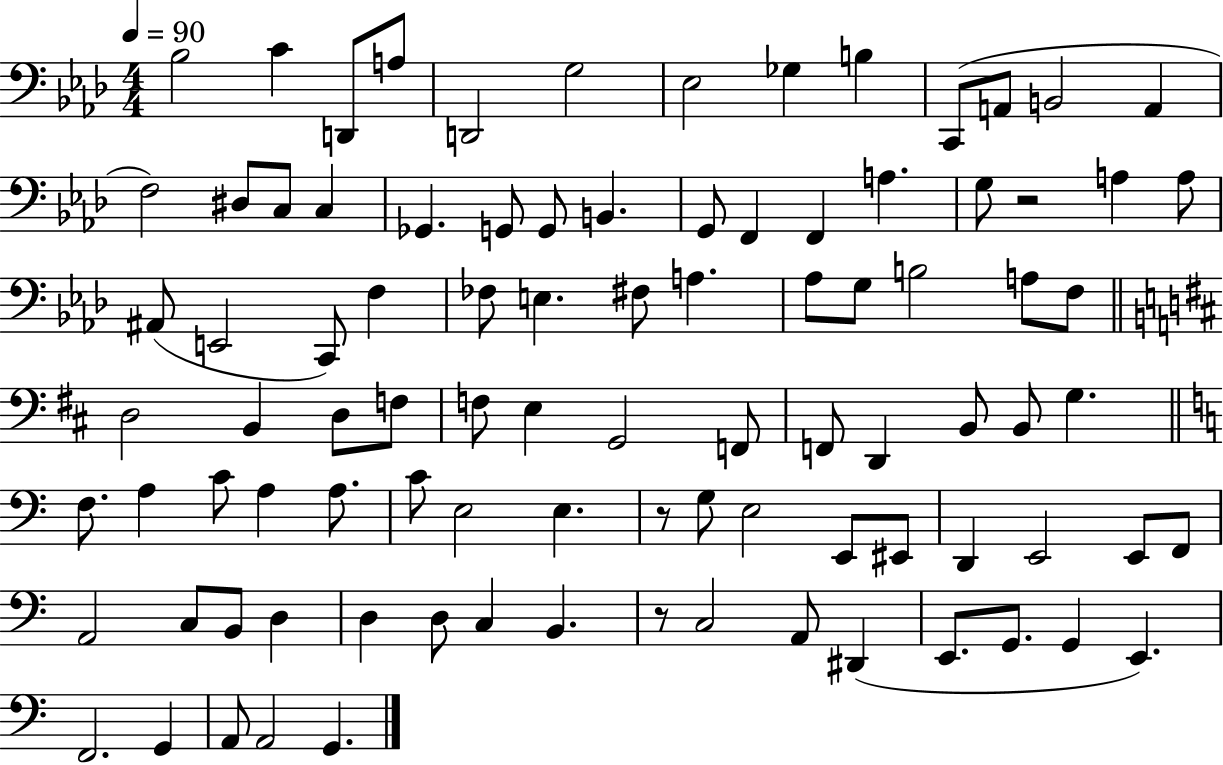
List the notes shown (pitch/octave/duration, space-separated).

Bb3/h C4/q D2/e A3/e D2/h G3/h Eb3/h Gb3/q B3/q C2/e A2/e B2/h A2/q F3/h D#3/e C3/e C3/q Gb2/q. G2/e G2/e B2/q. G2/e F2/q F2/q A3/q. G3/e R/h A3/q A3/e A#2/e E2/h C2/e F3/q Fb3/e E3/q. F#3/e A3/q. Ab3/e G3/e B3/h A3/e F3/e D3/h B2/q D3/e F3/e F3/e E3/q G2/h F2/e F2/e D2/q B2/e B2/e G3/q. F3/e. A3/q C4/e A3/q A3/e. C4/e E3/h E3/q. R/e G3/e E3/h E2/e E#2/e D2/q E2/h E2/e F2/e A2/h C3/e B2/e D3/q D3/q D3/e C3/q B2/q. R/e C3/h A2/e D#2/q E2/e. G2/e. G2/q E2/q. F2/h. G2/q A2/e A2/h G2/q.